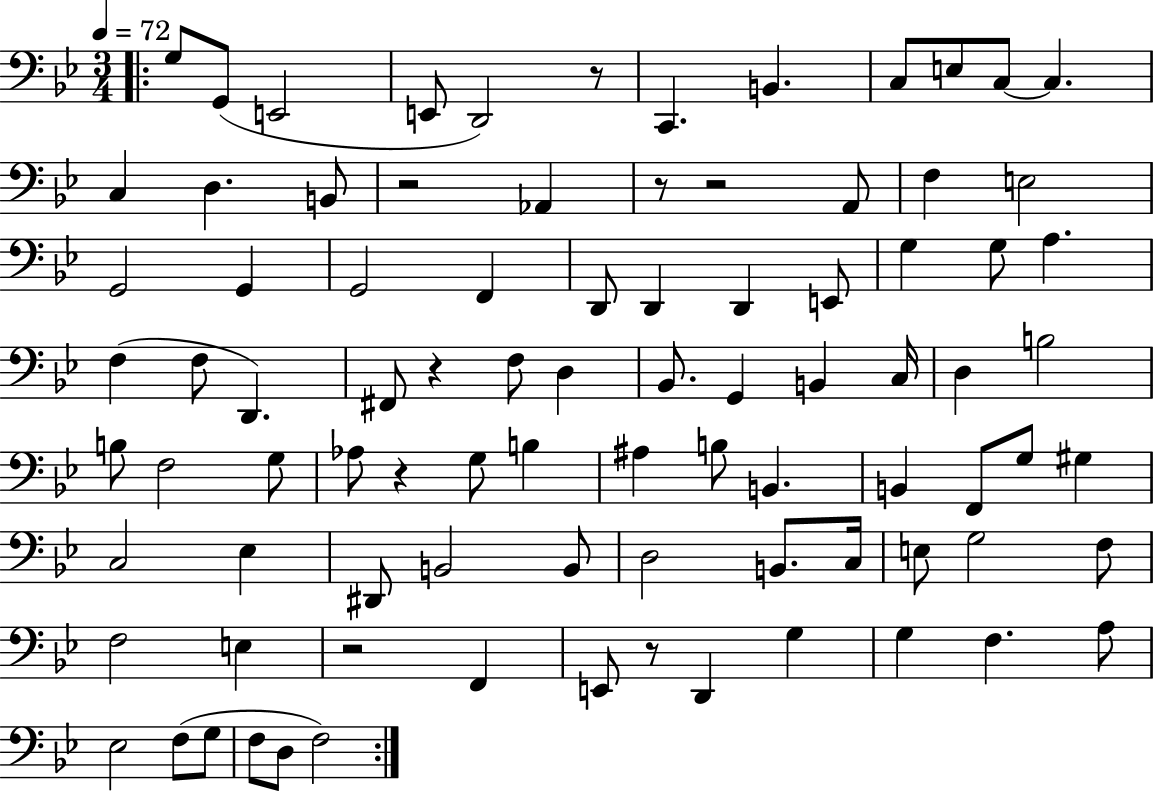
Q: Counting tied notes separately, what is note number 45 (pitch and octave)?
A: Ab3